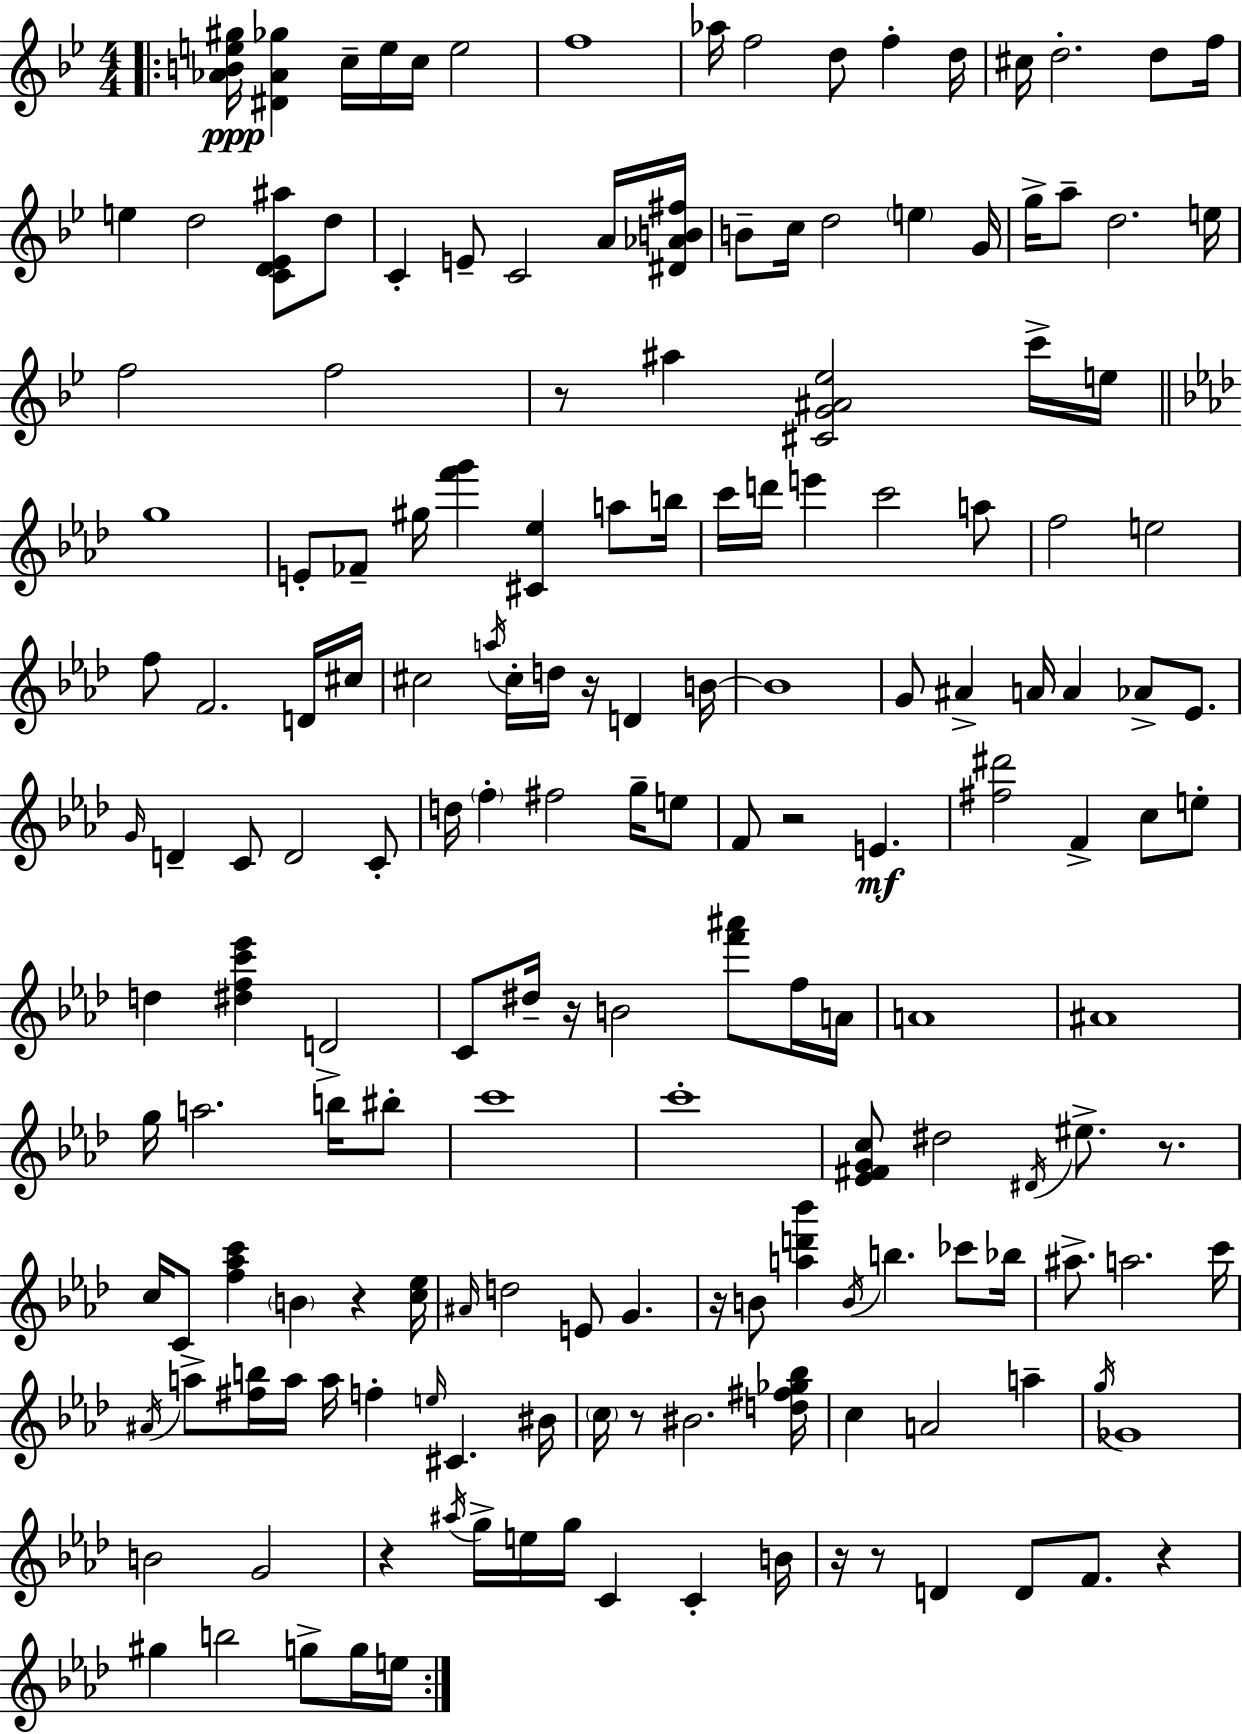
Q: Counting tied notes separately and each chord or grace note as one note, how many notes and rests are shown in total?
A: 173